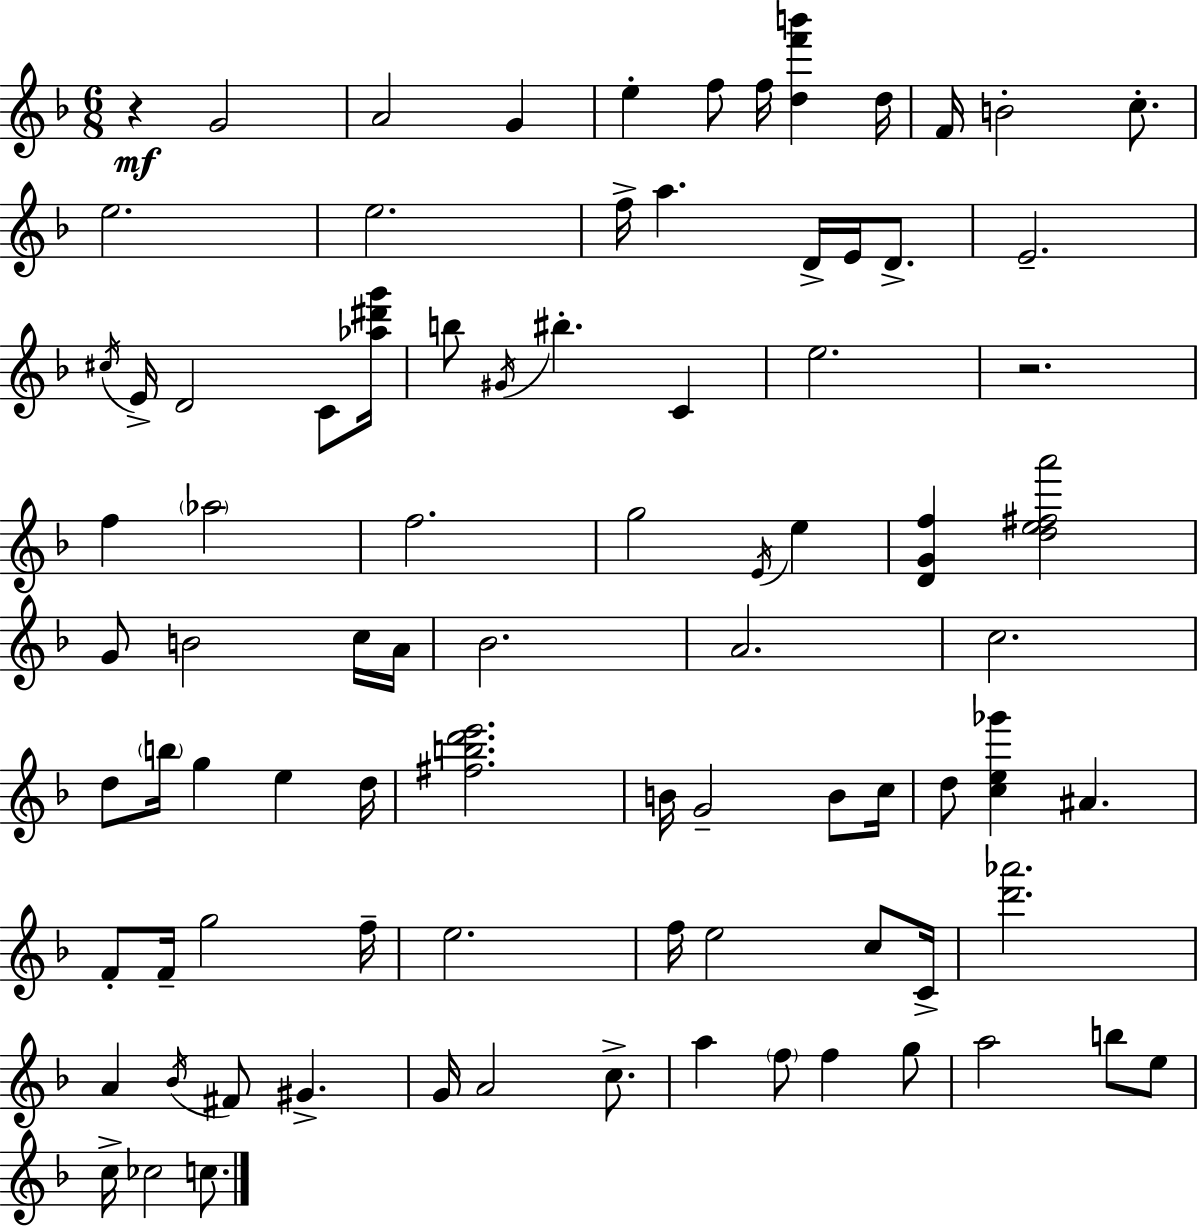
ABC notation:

X:1
T:
M:6/8
L:1/8
K:F
!mf!z2 G4 | A4 G2 | .e2 f f/2 [df'=b']2 d/2 | F/2 .=B4 .c3/2 |
e6 | e6 | !accent!f/2 a3 !accent!D/2 E/2 !accent!D3/2 | !tenuto!E6 |
{/^c/2} !accent!E/2 D4 =C [_a^d'g']/2 | =b {/^G/2} .^b3 C2 | e6 | z6 |
f2 _a4 | f6 | g4 {/E/2} e2 | [DGf]2 [de^fa']4 |
G =B4 c/2 A/2 | B6 | A6 | c6 |
d =b/2 g2 e2 d/2 | [^f=bd'e']6 | =B/2 !tenuto!G4 =B c/2 | d [ce_g']2 ^A3 |
.F !tenuto!F/2 g4 !tenuto!f/2 | e6 | f/2 e4 c !accent!C/2 | [d'_a']6 |
A2 {/B/2} ^F !accent!^G3 | G/2 A4 !accent!c3/2 | a2 f f2 g | a4 =b e |
!accent!c/2 _c4 =c3/2 |]